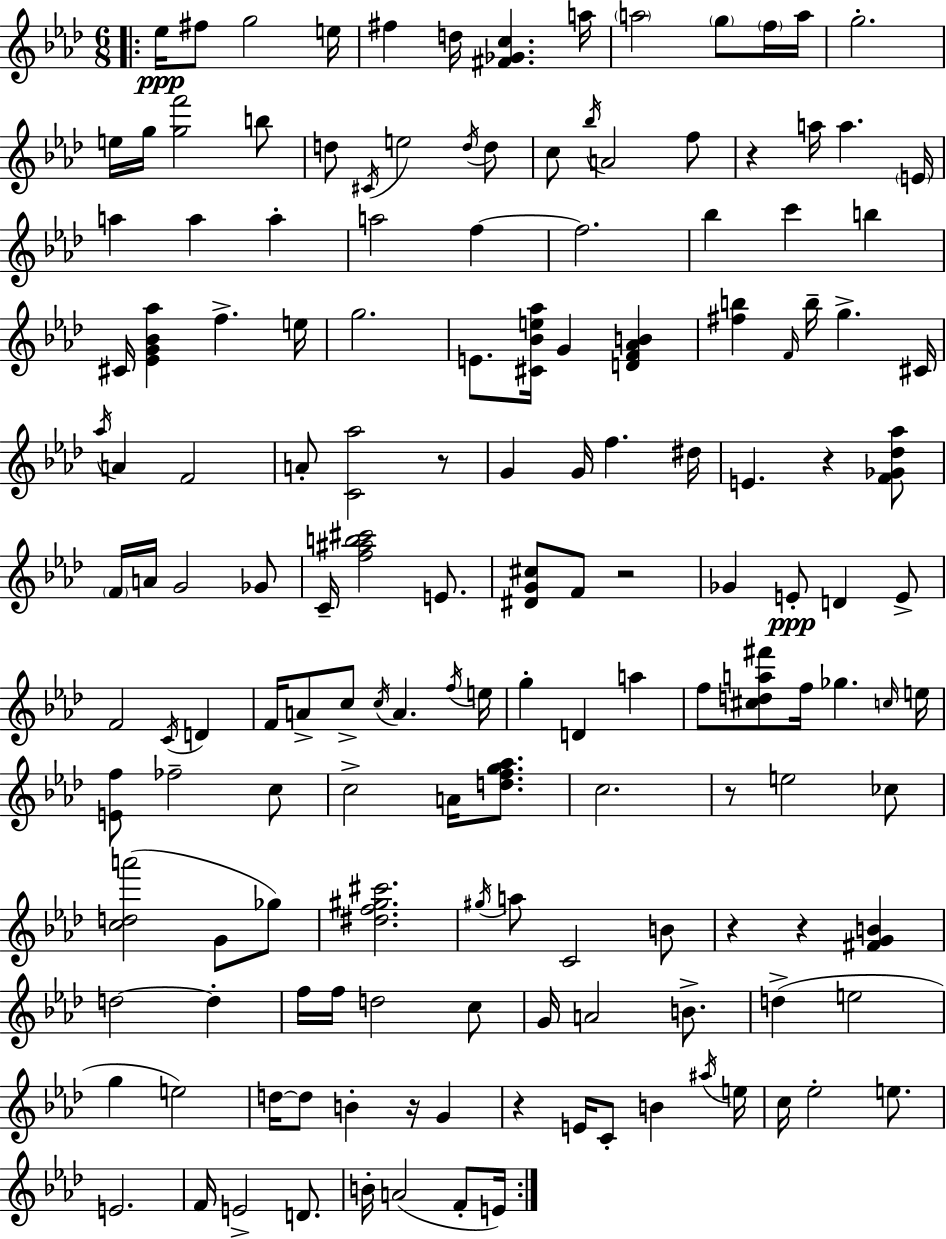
{
  \clef treble
  \numericTimeSignature
  \time 6/8
  \key aes \major
  \repeat volta 2 { \bar ".|:" ees''16\ppp fis''8 g''2 e''16 | fis''4 d''16 <fis' ges' c''>4. a''16 | \parenthesize a''2 \parenthesize g''8 \parenthesize f''16 a''16 | g''2.-. | \break e''16 g''16 <g'' f'''>2 b''8 | d''8 \acciaccatura { cis'16 } e''2 \acciaccatura { d''16 } d''8 | c''8 \acciaccatura { bes''16 } a'2 f''8 | r4 a''16 a''4. \parenthesize e'16 | \break a''4 a''4 a''4-. | a''2 f''4~ | f''2. | bes''4 c'''4 b''4 | \break cis'16 <ees' g' bes' aes''>4 f''4.-> e''16 | g''2. | e'8. <cis' bes' e'' aes''>16 g'4 <d' f' aes' b'>4 | <fis'' b''>4 \grace { f'16 } b''16-- g''4.-> cis'16 | \break \acciaccatura { aes''16 } a'4 f'2 | a'8-. <c' aes''>2 r8 | g'4 g'16 f''4. dis''16 | e'4. r4 <f' ges' des'' aes''>8 | \break \parenthesize f'16 a'16 g'2 ges'8 | c'16-- <f'' ais'' b'' cis'''>2 e'8. | <dis' g' cis''>8 f'8 r2 | ges'4 e'8-.\ppp d'4 e'8-> | \break f'2 \acciaccatura { c'16 } d'4 | f'16 a'8-> c''8-> \acciaccatura { c''16 } a'4. \acciaccatura { f''16 } e''16 | g''4-. d'4 a''4 | f''8 <cis'' d'' a'' fis'''>8 f''16 ges''4. \grace { c''16 } e''16 | \break <e' f''>8 fes''2-- c''8 | c''2-> a'16 <d'' f'' g'' aes''>8. | c''2. | r8 e''2 ces''8 | \break <c'' d'' a'''>2( g'8 ges''8) | <dis'' f'' gis'' cis'''>2. | \acciaccatura { gis''16 } a''8 c'2 b'8 | r4 r4 <fis' g' b'>4 | \break d''2~ d''4-. | f''16 f''16 d''2 c''8 | g'16 a'2 b'8.-> | d''4->( e''2 | \break g''4 e''2) | d''16~ d''8 b'4-. r16 g'4 | r4 e'16 c'8-. b'4 \acciaccatura { ais''16 } e''16 | c''16 ees''2-. e''8. | \break e'2. | f'16 e'2-> d'8. | b'16-. a'2( f'8-. e'16) | }
}